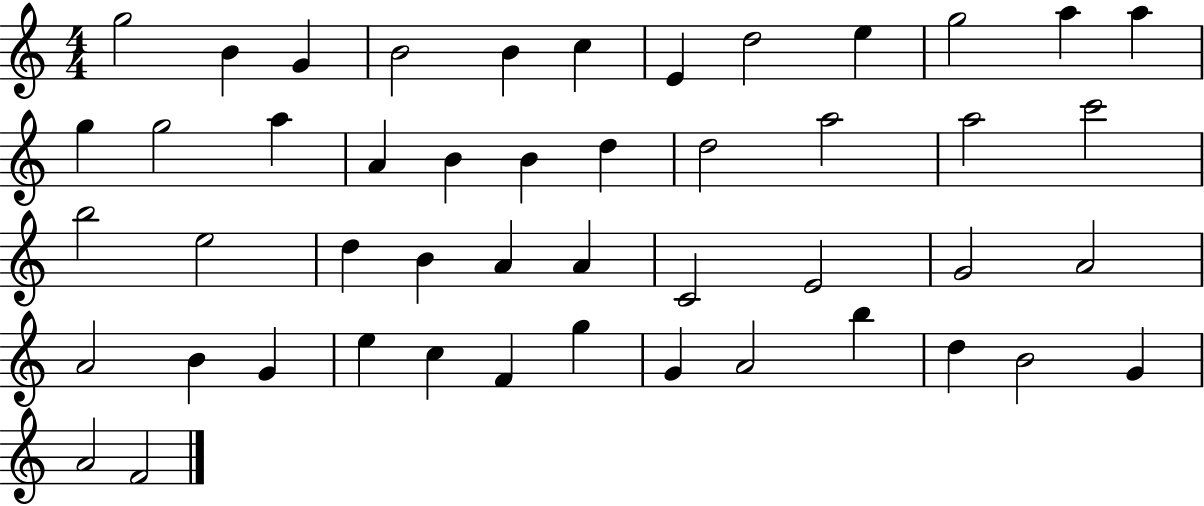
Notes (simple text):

G5/h B4/q G4/q B4/h B4/q C5/q E4/q D5/h E5/q G5/h A5/q A5/q G5/q G5/h A5/q A4/q B4/q B4/q D5/q D5/h A5/h A5/h C6/h B5/h E5/h D5/q B4/q A4/q A4/q C4/h E4/h G4/h A4/h A4/h B4/q G4/q E5/q C5/q F4/q G5/q G4/q A4/h B5/q D5/q B4/h G4/q A4/h F4/h